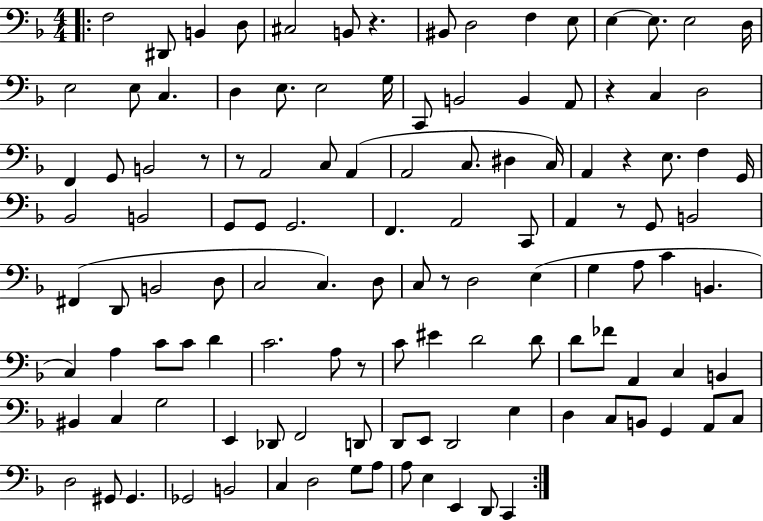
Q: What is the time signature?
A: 4/4